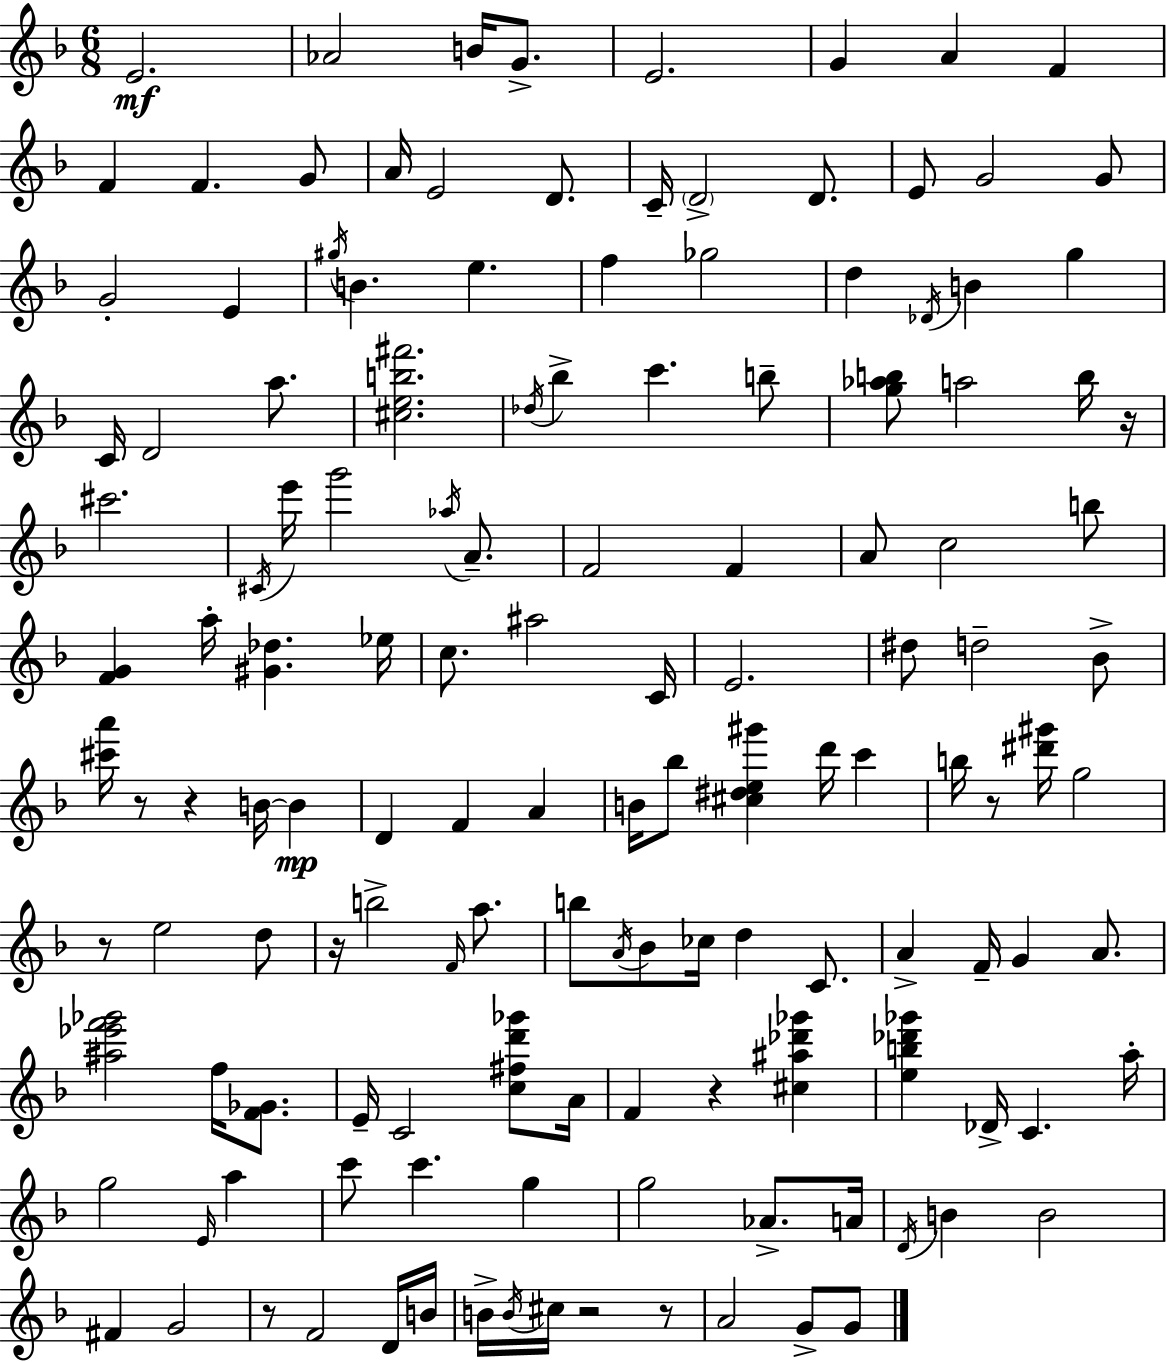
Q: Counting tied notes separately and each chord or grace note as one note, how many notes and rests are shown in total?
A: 139